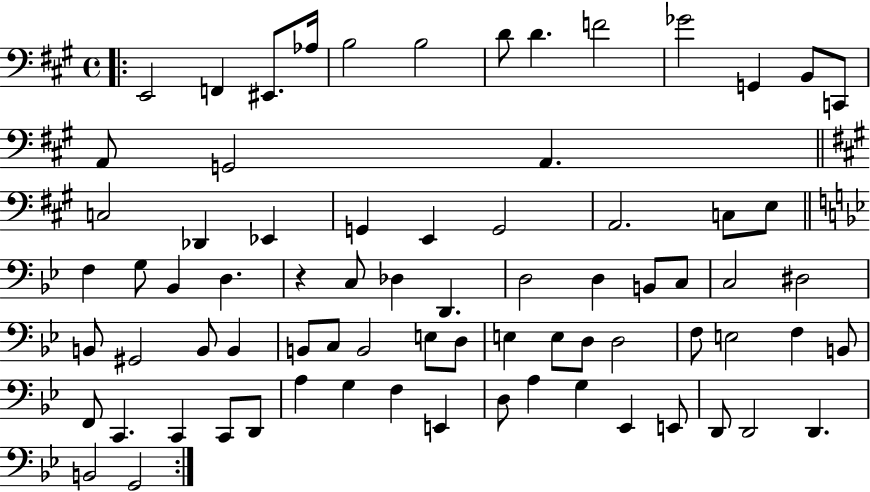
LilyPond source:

{
  \clef bass
  \time 4/4
  \defaultTimeSignature
  \key a \major
  \repeat volta 2 { \bar ".|:" e,2 f,4 eis,8. aes16 | b2 b2 | d'8 d'4. f'2 | ges'2 g,4 b,8 c,8 | \break a,8 g,2 a,4. | \bar "||" \break \key a \major c2 des,4 ees,4 | g,4 e,4 g,2 | a,2. c8 e8 | \bar "||" \break \key bes \major f4 g8 bes,4 d4. | r4 c8 des4 d,4. | d2 d4 b,8 c8 | c2 dis2 | \break b,8 gis,2 b,8 b,4 | b,8 c8 b,2 e8 d8 | e4 e8 d8 d2 | f8 e2 f4 b,8 | \break f,8 c,4. c,4 c,8 d,8 | a4 g4 f4 e,4 | d8 a4 g4 ees,4 e,8 | d,8 d,2 d,4. | \break b,2 g,2 | }
}